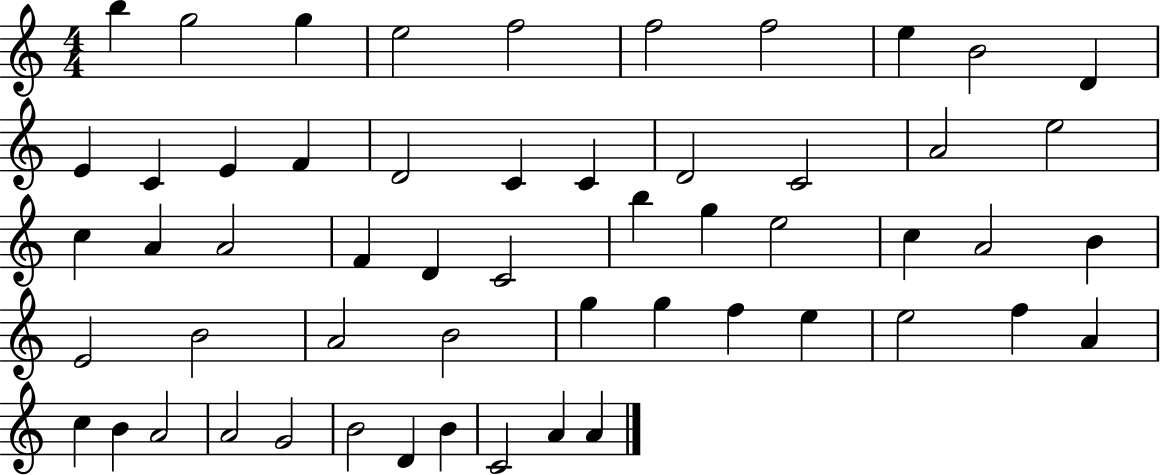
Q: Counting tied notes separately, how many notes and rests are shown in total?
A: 55